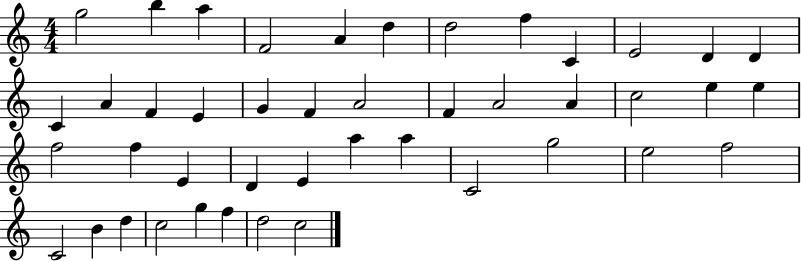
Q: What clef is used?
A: treble